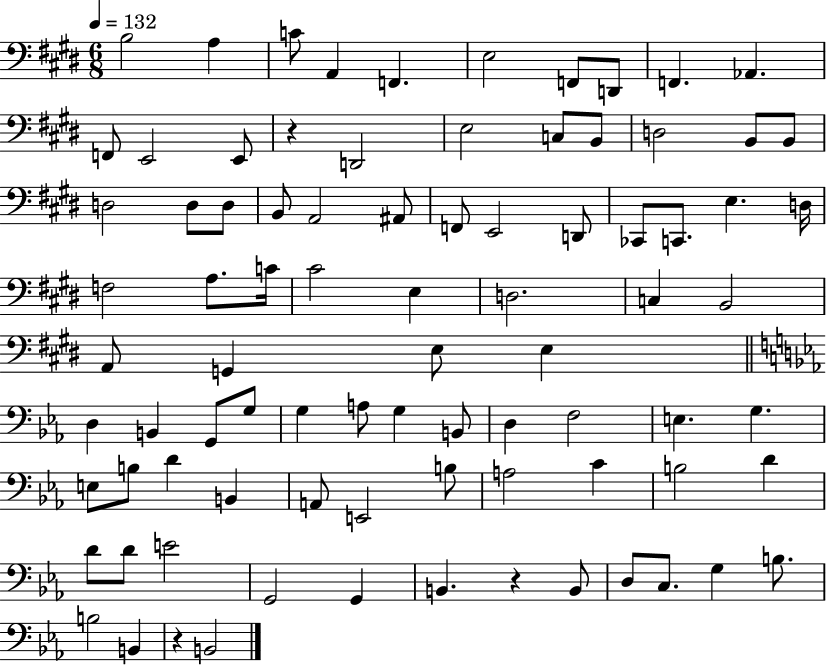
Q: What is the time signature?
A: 6/8